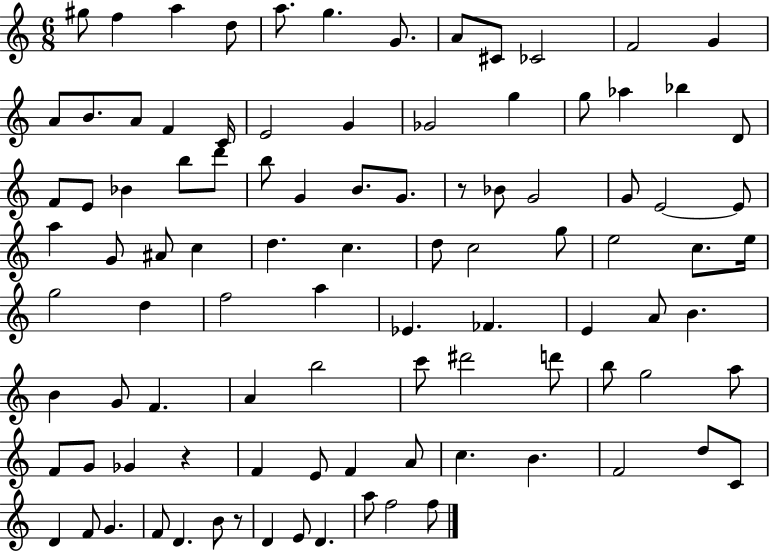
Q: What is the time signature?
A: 6/8